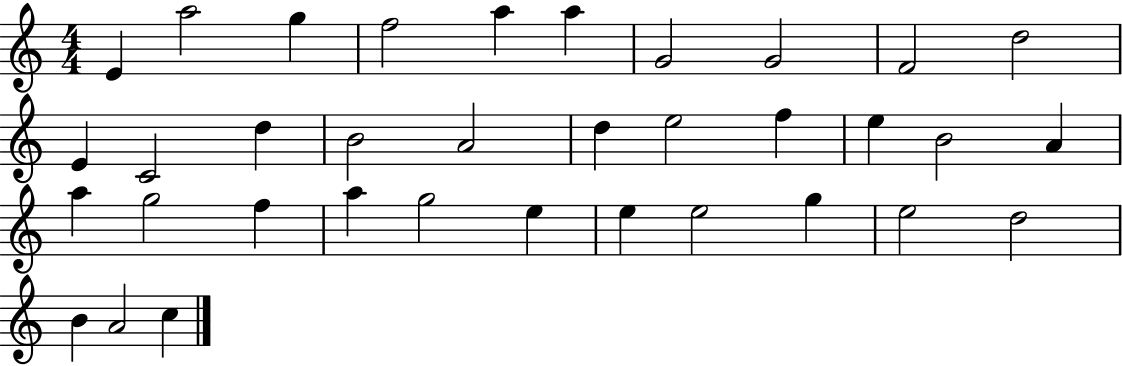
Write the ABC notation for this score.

X:1
T:
M:4/4
L:1/8
K:C
E2 a4 g2 | f4 a2 a2 | G4 G4 | F4 d4 |
E2 C4 d2 | B4 A4 | d2 e4 f2 | e2 B4 A2 |
a2 g4 f2 | a2 g4 e2 | e2 e4 g2 | e4 d4 |
B2 A4 c2 |]